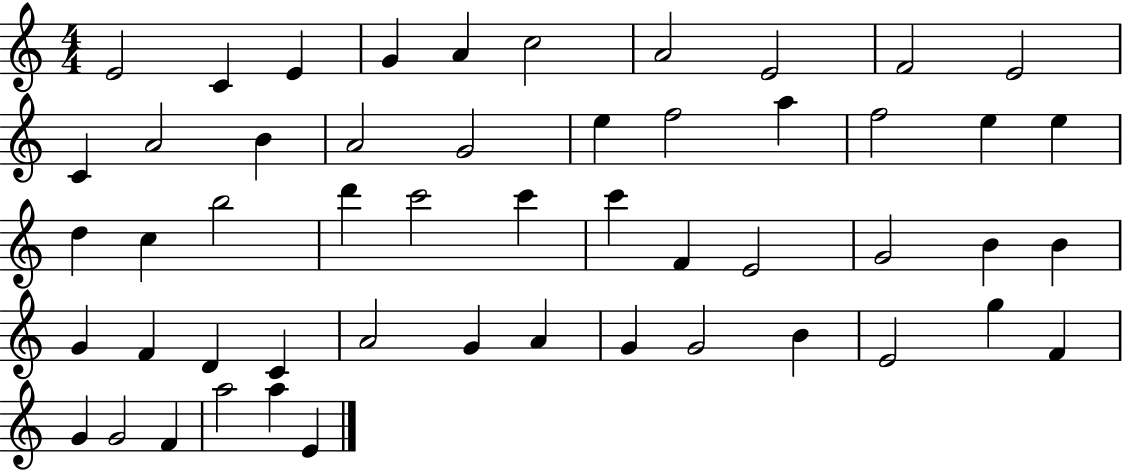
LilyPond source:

{
  \clef treble
  \numericTimeSignature
  \time 4/4
  \key c \major
  e'2 c'4 e'4 | g'4 a'4 c''2 | a'2 e'2 | f'2 e'2 | \break c'4 a'2 b'4 | a'2 g'2 | e''4 f''2 a''4 | f''2 e''4 e''4 | \break d''4 c''4 b''2 | d'''4 c'''2 c'''4 | c'''4 f'4 e'2 | g'2 b'4 b'4 | \break g'4 f'4 d'4 c'4 | a'2 g'4 a'4 | g'4 g'2 b'4 | e'2 g''4 f'4 | \break g'4 g'2 f'4 | a''2 a''4 e'4 | \bar "|."
}